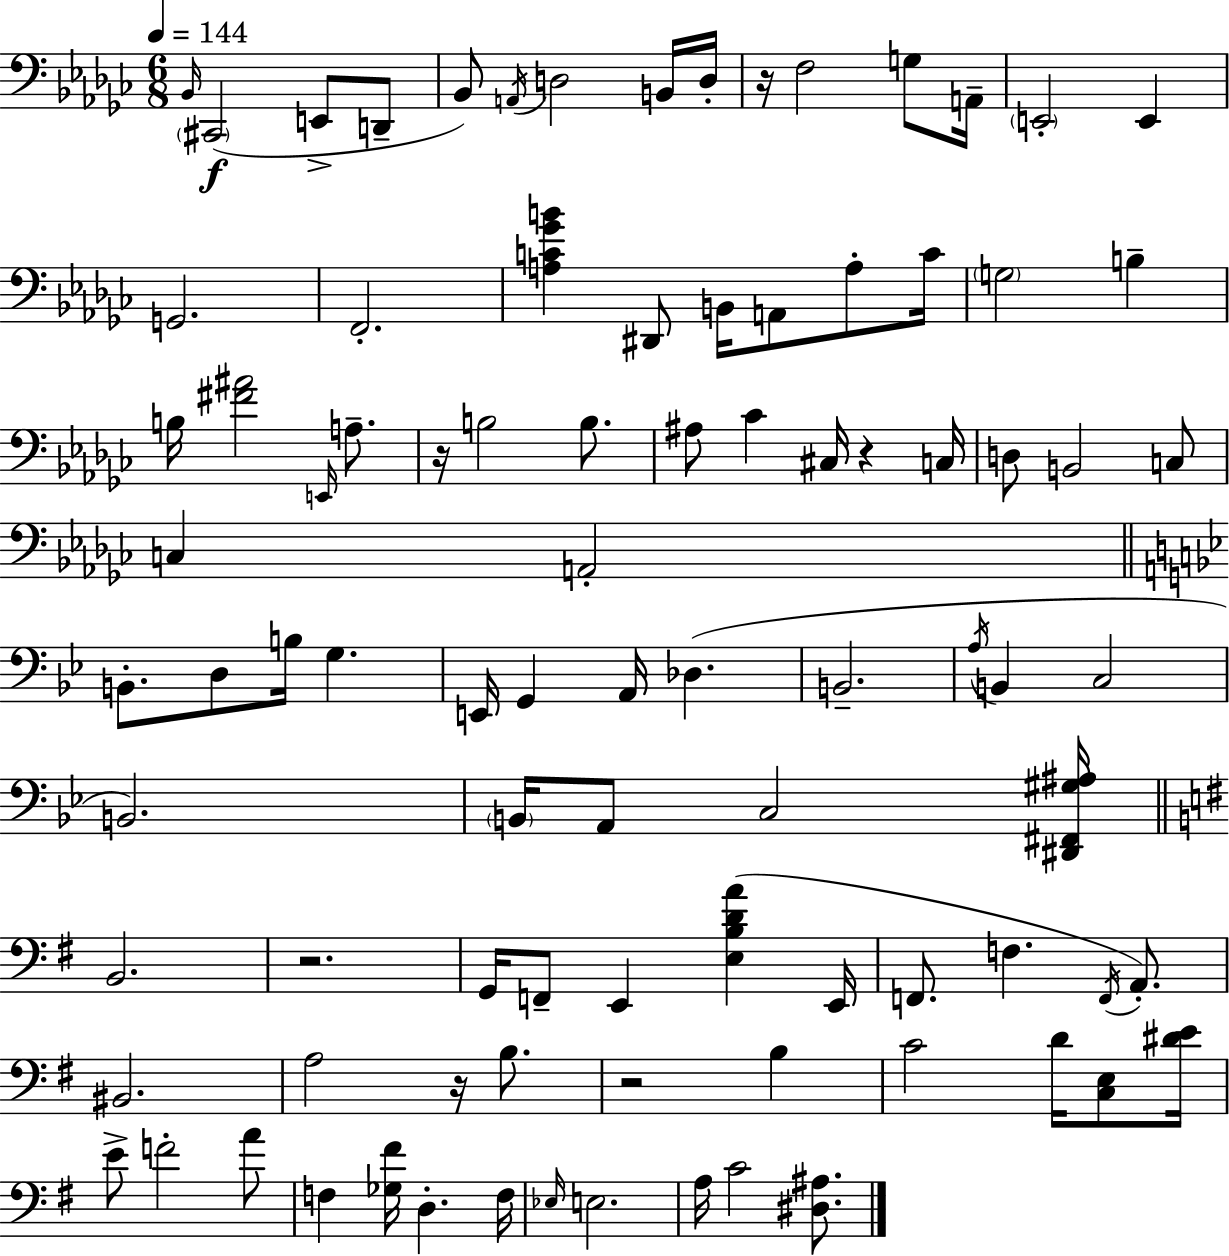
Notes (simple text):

{Bb2/s} C#2/h E2/e D2/e Bb2/e {A2/s} D3/h B2/s D3/s R/s F3/h G3/e A2/s E2/h E2/q G2/h. F2/h. [A3,C4,Gb4,B4]/q D#2/e B2/s A2/e A3/e C4/s G3/h B3/q B3/s [F#4,A#4]/h {E2/s} A3/e. R/s B3/h B3/e. A#3/e Cb4/q C#3/s R/q C3/s D3/e B2/h C3/e C3/q A2/h B2/e. D3/e B3/s G3/q. E2/s G2/q A2/s Db3/q. B2/h. {A3/s} B2/q C3/h B2/h. B2/s A2/e C3/h [D#2,F#2,G#3,A#3]/s B2/h. R/h. G2/s F2/e E2/q [E3,B3,D4,A4]/q E2/s F2/e. F3/q. {F2/s} A2/e. B#2/h. A3/h R/s B3/e. R/h B3/q C4/h D4/s [C3,E3]/e [D#4,E4]/s E4/e F4/h A4/e F3/q [Gb3,F#4]/s D3/q. F3/s {Eb3/s} E3/h. A3/s C4/h [D#3,A#3]/e.